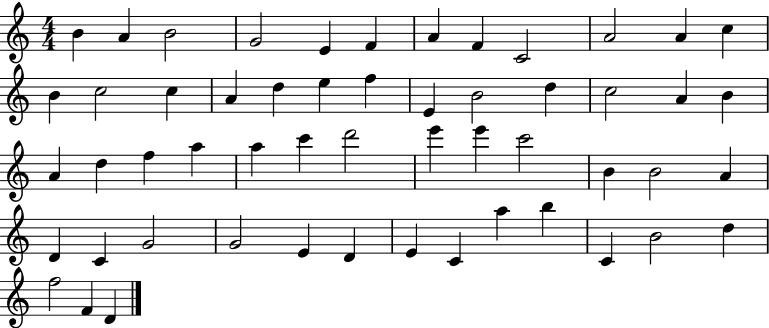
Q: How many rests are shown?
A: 0